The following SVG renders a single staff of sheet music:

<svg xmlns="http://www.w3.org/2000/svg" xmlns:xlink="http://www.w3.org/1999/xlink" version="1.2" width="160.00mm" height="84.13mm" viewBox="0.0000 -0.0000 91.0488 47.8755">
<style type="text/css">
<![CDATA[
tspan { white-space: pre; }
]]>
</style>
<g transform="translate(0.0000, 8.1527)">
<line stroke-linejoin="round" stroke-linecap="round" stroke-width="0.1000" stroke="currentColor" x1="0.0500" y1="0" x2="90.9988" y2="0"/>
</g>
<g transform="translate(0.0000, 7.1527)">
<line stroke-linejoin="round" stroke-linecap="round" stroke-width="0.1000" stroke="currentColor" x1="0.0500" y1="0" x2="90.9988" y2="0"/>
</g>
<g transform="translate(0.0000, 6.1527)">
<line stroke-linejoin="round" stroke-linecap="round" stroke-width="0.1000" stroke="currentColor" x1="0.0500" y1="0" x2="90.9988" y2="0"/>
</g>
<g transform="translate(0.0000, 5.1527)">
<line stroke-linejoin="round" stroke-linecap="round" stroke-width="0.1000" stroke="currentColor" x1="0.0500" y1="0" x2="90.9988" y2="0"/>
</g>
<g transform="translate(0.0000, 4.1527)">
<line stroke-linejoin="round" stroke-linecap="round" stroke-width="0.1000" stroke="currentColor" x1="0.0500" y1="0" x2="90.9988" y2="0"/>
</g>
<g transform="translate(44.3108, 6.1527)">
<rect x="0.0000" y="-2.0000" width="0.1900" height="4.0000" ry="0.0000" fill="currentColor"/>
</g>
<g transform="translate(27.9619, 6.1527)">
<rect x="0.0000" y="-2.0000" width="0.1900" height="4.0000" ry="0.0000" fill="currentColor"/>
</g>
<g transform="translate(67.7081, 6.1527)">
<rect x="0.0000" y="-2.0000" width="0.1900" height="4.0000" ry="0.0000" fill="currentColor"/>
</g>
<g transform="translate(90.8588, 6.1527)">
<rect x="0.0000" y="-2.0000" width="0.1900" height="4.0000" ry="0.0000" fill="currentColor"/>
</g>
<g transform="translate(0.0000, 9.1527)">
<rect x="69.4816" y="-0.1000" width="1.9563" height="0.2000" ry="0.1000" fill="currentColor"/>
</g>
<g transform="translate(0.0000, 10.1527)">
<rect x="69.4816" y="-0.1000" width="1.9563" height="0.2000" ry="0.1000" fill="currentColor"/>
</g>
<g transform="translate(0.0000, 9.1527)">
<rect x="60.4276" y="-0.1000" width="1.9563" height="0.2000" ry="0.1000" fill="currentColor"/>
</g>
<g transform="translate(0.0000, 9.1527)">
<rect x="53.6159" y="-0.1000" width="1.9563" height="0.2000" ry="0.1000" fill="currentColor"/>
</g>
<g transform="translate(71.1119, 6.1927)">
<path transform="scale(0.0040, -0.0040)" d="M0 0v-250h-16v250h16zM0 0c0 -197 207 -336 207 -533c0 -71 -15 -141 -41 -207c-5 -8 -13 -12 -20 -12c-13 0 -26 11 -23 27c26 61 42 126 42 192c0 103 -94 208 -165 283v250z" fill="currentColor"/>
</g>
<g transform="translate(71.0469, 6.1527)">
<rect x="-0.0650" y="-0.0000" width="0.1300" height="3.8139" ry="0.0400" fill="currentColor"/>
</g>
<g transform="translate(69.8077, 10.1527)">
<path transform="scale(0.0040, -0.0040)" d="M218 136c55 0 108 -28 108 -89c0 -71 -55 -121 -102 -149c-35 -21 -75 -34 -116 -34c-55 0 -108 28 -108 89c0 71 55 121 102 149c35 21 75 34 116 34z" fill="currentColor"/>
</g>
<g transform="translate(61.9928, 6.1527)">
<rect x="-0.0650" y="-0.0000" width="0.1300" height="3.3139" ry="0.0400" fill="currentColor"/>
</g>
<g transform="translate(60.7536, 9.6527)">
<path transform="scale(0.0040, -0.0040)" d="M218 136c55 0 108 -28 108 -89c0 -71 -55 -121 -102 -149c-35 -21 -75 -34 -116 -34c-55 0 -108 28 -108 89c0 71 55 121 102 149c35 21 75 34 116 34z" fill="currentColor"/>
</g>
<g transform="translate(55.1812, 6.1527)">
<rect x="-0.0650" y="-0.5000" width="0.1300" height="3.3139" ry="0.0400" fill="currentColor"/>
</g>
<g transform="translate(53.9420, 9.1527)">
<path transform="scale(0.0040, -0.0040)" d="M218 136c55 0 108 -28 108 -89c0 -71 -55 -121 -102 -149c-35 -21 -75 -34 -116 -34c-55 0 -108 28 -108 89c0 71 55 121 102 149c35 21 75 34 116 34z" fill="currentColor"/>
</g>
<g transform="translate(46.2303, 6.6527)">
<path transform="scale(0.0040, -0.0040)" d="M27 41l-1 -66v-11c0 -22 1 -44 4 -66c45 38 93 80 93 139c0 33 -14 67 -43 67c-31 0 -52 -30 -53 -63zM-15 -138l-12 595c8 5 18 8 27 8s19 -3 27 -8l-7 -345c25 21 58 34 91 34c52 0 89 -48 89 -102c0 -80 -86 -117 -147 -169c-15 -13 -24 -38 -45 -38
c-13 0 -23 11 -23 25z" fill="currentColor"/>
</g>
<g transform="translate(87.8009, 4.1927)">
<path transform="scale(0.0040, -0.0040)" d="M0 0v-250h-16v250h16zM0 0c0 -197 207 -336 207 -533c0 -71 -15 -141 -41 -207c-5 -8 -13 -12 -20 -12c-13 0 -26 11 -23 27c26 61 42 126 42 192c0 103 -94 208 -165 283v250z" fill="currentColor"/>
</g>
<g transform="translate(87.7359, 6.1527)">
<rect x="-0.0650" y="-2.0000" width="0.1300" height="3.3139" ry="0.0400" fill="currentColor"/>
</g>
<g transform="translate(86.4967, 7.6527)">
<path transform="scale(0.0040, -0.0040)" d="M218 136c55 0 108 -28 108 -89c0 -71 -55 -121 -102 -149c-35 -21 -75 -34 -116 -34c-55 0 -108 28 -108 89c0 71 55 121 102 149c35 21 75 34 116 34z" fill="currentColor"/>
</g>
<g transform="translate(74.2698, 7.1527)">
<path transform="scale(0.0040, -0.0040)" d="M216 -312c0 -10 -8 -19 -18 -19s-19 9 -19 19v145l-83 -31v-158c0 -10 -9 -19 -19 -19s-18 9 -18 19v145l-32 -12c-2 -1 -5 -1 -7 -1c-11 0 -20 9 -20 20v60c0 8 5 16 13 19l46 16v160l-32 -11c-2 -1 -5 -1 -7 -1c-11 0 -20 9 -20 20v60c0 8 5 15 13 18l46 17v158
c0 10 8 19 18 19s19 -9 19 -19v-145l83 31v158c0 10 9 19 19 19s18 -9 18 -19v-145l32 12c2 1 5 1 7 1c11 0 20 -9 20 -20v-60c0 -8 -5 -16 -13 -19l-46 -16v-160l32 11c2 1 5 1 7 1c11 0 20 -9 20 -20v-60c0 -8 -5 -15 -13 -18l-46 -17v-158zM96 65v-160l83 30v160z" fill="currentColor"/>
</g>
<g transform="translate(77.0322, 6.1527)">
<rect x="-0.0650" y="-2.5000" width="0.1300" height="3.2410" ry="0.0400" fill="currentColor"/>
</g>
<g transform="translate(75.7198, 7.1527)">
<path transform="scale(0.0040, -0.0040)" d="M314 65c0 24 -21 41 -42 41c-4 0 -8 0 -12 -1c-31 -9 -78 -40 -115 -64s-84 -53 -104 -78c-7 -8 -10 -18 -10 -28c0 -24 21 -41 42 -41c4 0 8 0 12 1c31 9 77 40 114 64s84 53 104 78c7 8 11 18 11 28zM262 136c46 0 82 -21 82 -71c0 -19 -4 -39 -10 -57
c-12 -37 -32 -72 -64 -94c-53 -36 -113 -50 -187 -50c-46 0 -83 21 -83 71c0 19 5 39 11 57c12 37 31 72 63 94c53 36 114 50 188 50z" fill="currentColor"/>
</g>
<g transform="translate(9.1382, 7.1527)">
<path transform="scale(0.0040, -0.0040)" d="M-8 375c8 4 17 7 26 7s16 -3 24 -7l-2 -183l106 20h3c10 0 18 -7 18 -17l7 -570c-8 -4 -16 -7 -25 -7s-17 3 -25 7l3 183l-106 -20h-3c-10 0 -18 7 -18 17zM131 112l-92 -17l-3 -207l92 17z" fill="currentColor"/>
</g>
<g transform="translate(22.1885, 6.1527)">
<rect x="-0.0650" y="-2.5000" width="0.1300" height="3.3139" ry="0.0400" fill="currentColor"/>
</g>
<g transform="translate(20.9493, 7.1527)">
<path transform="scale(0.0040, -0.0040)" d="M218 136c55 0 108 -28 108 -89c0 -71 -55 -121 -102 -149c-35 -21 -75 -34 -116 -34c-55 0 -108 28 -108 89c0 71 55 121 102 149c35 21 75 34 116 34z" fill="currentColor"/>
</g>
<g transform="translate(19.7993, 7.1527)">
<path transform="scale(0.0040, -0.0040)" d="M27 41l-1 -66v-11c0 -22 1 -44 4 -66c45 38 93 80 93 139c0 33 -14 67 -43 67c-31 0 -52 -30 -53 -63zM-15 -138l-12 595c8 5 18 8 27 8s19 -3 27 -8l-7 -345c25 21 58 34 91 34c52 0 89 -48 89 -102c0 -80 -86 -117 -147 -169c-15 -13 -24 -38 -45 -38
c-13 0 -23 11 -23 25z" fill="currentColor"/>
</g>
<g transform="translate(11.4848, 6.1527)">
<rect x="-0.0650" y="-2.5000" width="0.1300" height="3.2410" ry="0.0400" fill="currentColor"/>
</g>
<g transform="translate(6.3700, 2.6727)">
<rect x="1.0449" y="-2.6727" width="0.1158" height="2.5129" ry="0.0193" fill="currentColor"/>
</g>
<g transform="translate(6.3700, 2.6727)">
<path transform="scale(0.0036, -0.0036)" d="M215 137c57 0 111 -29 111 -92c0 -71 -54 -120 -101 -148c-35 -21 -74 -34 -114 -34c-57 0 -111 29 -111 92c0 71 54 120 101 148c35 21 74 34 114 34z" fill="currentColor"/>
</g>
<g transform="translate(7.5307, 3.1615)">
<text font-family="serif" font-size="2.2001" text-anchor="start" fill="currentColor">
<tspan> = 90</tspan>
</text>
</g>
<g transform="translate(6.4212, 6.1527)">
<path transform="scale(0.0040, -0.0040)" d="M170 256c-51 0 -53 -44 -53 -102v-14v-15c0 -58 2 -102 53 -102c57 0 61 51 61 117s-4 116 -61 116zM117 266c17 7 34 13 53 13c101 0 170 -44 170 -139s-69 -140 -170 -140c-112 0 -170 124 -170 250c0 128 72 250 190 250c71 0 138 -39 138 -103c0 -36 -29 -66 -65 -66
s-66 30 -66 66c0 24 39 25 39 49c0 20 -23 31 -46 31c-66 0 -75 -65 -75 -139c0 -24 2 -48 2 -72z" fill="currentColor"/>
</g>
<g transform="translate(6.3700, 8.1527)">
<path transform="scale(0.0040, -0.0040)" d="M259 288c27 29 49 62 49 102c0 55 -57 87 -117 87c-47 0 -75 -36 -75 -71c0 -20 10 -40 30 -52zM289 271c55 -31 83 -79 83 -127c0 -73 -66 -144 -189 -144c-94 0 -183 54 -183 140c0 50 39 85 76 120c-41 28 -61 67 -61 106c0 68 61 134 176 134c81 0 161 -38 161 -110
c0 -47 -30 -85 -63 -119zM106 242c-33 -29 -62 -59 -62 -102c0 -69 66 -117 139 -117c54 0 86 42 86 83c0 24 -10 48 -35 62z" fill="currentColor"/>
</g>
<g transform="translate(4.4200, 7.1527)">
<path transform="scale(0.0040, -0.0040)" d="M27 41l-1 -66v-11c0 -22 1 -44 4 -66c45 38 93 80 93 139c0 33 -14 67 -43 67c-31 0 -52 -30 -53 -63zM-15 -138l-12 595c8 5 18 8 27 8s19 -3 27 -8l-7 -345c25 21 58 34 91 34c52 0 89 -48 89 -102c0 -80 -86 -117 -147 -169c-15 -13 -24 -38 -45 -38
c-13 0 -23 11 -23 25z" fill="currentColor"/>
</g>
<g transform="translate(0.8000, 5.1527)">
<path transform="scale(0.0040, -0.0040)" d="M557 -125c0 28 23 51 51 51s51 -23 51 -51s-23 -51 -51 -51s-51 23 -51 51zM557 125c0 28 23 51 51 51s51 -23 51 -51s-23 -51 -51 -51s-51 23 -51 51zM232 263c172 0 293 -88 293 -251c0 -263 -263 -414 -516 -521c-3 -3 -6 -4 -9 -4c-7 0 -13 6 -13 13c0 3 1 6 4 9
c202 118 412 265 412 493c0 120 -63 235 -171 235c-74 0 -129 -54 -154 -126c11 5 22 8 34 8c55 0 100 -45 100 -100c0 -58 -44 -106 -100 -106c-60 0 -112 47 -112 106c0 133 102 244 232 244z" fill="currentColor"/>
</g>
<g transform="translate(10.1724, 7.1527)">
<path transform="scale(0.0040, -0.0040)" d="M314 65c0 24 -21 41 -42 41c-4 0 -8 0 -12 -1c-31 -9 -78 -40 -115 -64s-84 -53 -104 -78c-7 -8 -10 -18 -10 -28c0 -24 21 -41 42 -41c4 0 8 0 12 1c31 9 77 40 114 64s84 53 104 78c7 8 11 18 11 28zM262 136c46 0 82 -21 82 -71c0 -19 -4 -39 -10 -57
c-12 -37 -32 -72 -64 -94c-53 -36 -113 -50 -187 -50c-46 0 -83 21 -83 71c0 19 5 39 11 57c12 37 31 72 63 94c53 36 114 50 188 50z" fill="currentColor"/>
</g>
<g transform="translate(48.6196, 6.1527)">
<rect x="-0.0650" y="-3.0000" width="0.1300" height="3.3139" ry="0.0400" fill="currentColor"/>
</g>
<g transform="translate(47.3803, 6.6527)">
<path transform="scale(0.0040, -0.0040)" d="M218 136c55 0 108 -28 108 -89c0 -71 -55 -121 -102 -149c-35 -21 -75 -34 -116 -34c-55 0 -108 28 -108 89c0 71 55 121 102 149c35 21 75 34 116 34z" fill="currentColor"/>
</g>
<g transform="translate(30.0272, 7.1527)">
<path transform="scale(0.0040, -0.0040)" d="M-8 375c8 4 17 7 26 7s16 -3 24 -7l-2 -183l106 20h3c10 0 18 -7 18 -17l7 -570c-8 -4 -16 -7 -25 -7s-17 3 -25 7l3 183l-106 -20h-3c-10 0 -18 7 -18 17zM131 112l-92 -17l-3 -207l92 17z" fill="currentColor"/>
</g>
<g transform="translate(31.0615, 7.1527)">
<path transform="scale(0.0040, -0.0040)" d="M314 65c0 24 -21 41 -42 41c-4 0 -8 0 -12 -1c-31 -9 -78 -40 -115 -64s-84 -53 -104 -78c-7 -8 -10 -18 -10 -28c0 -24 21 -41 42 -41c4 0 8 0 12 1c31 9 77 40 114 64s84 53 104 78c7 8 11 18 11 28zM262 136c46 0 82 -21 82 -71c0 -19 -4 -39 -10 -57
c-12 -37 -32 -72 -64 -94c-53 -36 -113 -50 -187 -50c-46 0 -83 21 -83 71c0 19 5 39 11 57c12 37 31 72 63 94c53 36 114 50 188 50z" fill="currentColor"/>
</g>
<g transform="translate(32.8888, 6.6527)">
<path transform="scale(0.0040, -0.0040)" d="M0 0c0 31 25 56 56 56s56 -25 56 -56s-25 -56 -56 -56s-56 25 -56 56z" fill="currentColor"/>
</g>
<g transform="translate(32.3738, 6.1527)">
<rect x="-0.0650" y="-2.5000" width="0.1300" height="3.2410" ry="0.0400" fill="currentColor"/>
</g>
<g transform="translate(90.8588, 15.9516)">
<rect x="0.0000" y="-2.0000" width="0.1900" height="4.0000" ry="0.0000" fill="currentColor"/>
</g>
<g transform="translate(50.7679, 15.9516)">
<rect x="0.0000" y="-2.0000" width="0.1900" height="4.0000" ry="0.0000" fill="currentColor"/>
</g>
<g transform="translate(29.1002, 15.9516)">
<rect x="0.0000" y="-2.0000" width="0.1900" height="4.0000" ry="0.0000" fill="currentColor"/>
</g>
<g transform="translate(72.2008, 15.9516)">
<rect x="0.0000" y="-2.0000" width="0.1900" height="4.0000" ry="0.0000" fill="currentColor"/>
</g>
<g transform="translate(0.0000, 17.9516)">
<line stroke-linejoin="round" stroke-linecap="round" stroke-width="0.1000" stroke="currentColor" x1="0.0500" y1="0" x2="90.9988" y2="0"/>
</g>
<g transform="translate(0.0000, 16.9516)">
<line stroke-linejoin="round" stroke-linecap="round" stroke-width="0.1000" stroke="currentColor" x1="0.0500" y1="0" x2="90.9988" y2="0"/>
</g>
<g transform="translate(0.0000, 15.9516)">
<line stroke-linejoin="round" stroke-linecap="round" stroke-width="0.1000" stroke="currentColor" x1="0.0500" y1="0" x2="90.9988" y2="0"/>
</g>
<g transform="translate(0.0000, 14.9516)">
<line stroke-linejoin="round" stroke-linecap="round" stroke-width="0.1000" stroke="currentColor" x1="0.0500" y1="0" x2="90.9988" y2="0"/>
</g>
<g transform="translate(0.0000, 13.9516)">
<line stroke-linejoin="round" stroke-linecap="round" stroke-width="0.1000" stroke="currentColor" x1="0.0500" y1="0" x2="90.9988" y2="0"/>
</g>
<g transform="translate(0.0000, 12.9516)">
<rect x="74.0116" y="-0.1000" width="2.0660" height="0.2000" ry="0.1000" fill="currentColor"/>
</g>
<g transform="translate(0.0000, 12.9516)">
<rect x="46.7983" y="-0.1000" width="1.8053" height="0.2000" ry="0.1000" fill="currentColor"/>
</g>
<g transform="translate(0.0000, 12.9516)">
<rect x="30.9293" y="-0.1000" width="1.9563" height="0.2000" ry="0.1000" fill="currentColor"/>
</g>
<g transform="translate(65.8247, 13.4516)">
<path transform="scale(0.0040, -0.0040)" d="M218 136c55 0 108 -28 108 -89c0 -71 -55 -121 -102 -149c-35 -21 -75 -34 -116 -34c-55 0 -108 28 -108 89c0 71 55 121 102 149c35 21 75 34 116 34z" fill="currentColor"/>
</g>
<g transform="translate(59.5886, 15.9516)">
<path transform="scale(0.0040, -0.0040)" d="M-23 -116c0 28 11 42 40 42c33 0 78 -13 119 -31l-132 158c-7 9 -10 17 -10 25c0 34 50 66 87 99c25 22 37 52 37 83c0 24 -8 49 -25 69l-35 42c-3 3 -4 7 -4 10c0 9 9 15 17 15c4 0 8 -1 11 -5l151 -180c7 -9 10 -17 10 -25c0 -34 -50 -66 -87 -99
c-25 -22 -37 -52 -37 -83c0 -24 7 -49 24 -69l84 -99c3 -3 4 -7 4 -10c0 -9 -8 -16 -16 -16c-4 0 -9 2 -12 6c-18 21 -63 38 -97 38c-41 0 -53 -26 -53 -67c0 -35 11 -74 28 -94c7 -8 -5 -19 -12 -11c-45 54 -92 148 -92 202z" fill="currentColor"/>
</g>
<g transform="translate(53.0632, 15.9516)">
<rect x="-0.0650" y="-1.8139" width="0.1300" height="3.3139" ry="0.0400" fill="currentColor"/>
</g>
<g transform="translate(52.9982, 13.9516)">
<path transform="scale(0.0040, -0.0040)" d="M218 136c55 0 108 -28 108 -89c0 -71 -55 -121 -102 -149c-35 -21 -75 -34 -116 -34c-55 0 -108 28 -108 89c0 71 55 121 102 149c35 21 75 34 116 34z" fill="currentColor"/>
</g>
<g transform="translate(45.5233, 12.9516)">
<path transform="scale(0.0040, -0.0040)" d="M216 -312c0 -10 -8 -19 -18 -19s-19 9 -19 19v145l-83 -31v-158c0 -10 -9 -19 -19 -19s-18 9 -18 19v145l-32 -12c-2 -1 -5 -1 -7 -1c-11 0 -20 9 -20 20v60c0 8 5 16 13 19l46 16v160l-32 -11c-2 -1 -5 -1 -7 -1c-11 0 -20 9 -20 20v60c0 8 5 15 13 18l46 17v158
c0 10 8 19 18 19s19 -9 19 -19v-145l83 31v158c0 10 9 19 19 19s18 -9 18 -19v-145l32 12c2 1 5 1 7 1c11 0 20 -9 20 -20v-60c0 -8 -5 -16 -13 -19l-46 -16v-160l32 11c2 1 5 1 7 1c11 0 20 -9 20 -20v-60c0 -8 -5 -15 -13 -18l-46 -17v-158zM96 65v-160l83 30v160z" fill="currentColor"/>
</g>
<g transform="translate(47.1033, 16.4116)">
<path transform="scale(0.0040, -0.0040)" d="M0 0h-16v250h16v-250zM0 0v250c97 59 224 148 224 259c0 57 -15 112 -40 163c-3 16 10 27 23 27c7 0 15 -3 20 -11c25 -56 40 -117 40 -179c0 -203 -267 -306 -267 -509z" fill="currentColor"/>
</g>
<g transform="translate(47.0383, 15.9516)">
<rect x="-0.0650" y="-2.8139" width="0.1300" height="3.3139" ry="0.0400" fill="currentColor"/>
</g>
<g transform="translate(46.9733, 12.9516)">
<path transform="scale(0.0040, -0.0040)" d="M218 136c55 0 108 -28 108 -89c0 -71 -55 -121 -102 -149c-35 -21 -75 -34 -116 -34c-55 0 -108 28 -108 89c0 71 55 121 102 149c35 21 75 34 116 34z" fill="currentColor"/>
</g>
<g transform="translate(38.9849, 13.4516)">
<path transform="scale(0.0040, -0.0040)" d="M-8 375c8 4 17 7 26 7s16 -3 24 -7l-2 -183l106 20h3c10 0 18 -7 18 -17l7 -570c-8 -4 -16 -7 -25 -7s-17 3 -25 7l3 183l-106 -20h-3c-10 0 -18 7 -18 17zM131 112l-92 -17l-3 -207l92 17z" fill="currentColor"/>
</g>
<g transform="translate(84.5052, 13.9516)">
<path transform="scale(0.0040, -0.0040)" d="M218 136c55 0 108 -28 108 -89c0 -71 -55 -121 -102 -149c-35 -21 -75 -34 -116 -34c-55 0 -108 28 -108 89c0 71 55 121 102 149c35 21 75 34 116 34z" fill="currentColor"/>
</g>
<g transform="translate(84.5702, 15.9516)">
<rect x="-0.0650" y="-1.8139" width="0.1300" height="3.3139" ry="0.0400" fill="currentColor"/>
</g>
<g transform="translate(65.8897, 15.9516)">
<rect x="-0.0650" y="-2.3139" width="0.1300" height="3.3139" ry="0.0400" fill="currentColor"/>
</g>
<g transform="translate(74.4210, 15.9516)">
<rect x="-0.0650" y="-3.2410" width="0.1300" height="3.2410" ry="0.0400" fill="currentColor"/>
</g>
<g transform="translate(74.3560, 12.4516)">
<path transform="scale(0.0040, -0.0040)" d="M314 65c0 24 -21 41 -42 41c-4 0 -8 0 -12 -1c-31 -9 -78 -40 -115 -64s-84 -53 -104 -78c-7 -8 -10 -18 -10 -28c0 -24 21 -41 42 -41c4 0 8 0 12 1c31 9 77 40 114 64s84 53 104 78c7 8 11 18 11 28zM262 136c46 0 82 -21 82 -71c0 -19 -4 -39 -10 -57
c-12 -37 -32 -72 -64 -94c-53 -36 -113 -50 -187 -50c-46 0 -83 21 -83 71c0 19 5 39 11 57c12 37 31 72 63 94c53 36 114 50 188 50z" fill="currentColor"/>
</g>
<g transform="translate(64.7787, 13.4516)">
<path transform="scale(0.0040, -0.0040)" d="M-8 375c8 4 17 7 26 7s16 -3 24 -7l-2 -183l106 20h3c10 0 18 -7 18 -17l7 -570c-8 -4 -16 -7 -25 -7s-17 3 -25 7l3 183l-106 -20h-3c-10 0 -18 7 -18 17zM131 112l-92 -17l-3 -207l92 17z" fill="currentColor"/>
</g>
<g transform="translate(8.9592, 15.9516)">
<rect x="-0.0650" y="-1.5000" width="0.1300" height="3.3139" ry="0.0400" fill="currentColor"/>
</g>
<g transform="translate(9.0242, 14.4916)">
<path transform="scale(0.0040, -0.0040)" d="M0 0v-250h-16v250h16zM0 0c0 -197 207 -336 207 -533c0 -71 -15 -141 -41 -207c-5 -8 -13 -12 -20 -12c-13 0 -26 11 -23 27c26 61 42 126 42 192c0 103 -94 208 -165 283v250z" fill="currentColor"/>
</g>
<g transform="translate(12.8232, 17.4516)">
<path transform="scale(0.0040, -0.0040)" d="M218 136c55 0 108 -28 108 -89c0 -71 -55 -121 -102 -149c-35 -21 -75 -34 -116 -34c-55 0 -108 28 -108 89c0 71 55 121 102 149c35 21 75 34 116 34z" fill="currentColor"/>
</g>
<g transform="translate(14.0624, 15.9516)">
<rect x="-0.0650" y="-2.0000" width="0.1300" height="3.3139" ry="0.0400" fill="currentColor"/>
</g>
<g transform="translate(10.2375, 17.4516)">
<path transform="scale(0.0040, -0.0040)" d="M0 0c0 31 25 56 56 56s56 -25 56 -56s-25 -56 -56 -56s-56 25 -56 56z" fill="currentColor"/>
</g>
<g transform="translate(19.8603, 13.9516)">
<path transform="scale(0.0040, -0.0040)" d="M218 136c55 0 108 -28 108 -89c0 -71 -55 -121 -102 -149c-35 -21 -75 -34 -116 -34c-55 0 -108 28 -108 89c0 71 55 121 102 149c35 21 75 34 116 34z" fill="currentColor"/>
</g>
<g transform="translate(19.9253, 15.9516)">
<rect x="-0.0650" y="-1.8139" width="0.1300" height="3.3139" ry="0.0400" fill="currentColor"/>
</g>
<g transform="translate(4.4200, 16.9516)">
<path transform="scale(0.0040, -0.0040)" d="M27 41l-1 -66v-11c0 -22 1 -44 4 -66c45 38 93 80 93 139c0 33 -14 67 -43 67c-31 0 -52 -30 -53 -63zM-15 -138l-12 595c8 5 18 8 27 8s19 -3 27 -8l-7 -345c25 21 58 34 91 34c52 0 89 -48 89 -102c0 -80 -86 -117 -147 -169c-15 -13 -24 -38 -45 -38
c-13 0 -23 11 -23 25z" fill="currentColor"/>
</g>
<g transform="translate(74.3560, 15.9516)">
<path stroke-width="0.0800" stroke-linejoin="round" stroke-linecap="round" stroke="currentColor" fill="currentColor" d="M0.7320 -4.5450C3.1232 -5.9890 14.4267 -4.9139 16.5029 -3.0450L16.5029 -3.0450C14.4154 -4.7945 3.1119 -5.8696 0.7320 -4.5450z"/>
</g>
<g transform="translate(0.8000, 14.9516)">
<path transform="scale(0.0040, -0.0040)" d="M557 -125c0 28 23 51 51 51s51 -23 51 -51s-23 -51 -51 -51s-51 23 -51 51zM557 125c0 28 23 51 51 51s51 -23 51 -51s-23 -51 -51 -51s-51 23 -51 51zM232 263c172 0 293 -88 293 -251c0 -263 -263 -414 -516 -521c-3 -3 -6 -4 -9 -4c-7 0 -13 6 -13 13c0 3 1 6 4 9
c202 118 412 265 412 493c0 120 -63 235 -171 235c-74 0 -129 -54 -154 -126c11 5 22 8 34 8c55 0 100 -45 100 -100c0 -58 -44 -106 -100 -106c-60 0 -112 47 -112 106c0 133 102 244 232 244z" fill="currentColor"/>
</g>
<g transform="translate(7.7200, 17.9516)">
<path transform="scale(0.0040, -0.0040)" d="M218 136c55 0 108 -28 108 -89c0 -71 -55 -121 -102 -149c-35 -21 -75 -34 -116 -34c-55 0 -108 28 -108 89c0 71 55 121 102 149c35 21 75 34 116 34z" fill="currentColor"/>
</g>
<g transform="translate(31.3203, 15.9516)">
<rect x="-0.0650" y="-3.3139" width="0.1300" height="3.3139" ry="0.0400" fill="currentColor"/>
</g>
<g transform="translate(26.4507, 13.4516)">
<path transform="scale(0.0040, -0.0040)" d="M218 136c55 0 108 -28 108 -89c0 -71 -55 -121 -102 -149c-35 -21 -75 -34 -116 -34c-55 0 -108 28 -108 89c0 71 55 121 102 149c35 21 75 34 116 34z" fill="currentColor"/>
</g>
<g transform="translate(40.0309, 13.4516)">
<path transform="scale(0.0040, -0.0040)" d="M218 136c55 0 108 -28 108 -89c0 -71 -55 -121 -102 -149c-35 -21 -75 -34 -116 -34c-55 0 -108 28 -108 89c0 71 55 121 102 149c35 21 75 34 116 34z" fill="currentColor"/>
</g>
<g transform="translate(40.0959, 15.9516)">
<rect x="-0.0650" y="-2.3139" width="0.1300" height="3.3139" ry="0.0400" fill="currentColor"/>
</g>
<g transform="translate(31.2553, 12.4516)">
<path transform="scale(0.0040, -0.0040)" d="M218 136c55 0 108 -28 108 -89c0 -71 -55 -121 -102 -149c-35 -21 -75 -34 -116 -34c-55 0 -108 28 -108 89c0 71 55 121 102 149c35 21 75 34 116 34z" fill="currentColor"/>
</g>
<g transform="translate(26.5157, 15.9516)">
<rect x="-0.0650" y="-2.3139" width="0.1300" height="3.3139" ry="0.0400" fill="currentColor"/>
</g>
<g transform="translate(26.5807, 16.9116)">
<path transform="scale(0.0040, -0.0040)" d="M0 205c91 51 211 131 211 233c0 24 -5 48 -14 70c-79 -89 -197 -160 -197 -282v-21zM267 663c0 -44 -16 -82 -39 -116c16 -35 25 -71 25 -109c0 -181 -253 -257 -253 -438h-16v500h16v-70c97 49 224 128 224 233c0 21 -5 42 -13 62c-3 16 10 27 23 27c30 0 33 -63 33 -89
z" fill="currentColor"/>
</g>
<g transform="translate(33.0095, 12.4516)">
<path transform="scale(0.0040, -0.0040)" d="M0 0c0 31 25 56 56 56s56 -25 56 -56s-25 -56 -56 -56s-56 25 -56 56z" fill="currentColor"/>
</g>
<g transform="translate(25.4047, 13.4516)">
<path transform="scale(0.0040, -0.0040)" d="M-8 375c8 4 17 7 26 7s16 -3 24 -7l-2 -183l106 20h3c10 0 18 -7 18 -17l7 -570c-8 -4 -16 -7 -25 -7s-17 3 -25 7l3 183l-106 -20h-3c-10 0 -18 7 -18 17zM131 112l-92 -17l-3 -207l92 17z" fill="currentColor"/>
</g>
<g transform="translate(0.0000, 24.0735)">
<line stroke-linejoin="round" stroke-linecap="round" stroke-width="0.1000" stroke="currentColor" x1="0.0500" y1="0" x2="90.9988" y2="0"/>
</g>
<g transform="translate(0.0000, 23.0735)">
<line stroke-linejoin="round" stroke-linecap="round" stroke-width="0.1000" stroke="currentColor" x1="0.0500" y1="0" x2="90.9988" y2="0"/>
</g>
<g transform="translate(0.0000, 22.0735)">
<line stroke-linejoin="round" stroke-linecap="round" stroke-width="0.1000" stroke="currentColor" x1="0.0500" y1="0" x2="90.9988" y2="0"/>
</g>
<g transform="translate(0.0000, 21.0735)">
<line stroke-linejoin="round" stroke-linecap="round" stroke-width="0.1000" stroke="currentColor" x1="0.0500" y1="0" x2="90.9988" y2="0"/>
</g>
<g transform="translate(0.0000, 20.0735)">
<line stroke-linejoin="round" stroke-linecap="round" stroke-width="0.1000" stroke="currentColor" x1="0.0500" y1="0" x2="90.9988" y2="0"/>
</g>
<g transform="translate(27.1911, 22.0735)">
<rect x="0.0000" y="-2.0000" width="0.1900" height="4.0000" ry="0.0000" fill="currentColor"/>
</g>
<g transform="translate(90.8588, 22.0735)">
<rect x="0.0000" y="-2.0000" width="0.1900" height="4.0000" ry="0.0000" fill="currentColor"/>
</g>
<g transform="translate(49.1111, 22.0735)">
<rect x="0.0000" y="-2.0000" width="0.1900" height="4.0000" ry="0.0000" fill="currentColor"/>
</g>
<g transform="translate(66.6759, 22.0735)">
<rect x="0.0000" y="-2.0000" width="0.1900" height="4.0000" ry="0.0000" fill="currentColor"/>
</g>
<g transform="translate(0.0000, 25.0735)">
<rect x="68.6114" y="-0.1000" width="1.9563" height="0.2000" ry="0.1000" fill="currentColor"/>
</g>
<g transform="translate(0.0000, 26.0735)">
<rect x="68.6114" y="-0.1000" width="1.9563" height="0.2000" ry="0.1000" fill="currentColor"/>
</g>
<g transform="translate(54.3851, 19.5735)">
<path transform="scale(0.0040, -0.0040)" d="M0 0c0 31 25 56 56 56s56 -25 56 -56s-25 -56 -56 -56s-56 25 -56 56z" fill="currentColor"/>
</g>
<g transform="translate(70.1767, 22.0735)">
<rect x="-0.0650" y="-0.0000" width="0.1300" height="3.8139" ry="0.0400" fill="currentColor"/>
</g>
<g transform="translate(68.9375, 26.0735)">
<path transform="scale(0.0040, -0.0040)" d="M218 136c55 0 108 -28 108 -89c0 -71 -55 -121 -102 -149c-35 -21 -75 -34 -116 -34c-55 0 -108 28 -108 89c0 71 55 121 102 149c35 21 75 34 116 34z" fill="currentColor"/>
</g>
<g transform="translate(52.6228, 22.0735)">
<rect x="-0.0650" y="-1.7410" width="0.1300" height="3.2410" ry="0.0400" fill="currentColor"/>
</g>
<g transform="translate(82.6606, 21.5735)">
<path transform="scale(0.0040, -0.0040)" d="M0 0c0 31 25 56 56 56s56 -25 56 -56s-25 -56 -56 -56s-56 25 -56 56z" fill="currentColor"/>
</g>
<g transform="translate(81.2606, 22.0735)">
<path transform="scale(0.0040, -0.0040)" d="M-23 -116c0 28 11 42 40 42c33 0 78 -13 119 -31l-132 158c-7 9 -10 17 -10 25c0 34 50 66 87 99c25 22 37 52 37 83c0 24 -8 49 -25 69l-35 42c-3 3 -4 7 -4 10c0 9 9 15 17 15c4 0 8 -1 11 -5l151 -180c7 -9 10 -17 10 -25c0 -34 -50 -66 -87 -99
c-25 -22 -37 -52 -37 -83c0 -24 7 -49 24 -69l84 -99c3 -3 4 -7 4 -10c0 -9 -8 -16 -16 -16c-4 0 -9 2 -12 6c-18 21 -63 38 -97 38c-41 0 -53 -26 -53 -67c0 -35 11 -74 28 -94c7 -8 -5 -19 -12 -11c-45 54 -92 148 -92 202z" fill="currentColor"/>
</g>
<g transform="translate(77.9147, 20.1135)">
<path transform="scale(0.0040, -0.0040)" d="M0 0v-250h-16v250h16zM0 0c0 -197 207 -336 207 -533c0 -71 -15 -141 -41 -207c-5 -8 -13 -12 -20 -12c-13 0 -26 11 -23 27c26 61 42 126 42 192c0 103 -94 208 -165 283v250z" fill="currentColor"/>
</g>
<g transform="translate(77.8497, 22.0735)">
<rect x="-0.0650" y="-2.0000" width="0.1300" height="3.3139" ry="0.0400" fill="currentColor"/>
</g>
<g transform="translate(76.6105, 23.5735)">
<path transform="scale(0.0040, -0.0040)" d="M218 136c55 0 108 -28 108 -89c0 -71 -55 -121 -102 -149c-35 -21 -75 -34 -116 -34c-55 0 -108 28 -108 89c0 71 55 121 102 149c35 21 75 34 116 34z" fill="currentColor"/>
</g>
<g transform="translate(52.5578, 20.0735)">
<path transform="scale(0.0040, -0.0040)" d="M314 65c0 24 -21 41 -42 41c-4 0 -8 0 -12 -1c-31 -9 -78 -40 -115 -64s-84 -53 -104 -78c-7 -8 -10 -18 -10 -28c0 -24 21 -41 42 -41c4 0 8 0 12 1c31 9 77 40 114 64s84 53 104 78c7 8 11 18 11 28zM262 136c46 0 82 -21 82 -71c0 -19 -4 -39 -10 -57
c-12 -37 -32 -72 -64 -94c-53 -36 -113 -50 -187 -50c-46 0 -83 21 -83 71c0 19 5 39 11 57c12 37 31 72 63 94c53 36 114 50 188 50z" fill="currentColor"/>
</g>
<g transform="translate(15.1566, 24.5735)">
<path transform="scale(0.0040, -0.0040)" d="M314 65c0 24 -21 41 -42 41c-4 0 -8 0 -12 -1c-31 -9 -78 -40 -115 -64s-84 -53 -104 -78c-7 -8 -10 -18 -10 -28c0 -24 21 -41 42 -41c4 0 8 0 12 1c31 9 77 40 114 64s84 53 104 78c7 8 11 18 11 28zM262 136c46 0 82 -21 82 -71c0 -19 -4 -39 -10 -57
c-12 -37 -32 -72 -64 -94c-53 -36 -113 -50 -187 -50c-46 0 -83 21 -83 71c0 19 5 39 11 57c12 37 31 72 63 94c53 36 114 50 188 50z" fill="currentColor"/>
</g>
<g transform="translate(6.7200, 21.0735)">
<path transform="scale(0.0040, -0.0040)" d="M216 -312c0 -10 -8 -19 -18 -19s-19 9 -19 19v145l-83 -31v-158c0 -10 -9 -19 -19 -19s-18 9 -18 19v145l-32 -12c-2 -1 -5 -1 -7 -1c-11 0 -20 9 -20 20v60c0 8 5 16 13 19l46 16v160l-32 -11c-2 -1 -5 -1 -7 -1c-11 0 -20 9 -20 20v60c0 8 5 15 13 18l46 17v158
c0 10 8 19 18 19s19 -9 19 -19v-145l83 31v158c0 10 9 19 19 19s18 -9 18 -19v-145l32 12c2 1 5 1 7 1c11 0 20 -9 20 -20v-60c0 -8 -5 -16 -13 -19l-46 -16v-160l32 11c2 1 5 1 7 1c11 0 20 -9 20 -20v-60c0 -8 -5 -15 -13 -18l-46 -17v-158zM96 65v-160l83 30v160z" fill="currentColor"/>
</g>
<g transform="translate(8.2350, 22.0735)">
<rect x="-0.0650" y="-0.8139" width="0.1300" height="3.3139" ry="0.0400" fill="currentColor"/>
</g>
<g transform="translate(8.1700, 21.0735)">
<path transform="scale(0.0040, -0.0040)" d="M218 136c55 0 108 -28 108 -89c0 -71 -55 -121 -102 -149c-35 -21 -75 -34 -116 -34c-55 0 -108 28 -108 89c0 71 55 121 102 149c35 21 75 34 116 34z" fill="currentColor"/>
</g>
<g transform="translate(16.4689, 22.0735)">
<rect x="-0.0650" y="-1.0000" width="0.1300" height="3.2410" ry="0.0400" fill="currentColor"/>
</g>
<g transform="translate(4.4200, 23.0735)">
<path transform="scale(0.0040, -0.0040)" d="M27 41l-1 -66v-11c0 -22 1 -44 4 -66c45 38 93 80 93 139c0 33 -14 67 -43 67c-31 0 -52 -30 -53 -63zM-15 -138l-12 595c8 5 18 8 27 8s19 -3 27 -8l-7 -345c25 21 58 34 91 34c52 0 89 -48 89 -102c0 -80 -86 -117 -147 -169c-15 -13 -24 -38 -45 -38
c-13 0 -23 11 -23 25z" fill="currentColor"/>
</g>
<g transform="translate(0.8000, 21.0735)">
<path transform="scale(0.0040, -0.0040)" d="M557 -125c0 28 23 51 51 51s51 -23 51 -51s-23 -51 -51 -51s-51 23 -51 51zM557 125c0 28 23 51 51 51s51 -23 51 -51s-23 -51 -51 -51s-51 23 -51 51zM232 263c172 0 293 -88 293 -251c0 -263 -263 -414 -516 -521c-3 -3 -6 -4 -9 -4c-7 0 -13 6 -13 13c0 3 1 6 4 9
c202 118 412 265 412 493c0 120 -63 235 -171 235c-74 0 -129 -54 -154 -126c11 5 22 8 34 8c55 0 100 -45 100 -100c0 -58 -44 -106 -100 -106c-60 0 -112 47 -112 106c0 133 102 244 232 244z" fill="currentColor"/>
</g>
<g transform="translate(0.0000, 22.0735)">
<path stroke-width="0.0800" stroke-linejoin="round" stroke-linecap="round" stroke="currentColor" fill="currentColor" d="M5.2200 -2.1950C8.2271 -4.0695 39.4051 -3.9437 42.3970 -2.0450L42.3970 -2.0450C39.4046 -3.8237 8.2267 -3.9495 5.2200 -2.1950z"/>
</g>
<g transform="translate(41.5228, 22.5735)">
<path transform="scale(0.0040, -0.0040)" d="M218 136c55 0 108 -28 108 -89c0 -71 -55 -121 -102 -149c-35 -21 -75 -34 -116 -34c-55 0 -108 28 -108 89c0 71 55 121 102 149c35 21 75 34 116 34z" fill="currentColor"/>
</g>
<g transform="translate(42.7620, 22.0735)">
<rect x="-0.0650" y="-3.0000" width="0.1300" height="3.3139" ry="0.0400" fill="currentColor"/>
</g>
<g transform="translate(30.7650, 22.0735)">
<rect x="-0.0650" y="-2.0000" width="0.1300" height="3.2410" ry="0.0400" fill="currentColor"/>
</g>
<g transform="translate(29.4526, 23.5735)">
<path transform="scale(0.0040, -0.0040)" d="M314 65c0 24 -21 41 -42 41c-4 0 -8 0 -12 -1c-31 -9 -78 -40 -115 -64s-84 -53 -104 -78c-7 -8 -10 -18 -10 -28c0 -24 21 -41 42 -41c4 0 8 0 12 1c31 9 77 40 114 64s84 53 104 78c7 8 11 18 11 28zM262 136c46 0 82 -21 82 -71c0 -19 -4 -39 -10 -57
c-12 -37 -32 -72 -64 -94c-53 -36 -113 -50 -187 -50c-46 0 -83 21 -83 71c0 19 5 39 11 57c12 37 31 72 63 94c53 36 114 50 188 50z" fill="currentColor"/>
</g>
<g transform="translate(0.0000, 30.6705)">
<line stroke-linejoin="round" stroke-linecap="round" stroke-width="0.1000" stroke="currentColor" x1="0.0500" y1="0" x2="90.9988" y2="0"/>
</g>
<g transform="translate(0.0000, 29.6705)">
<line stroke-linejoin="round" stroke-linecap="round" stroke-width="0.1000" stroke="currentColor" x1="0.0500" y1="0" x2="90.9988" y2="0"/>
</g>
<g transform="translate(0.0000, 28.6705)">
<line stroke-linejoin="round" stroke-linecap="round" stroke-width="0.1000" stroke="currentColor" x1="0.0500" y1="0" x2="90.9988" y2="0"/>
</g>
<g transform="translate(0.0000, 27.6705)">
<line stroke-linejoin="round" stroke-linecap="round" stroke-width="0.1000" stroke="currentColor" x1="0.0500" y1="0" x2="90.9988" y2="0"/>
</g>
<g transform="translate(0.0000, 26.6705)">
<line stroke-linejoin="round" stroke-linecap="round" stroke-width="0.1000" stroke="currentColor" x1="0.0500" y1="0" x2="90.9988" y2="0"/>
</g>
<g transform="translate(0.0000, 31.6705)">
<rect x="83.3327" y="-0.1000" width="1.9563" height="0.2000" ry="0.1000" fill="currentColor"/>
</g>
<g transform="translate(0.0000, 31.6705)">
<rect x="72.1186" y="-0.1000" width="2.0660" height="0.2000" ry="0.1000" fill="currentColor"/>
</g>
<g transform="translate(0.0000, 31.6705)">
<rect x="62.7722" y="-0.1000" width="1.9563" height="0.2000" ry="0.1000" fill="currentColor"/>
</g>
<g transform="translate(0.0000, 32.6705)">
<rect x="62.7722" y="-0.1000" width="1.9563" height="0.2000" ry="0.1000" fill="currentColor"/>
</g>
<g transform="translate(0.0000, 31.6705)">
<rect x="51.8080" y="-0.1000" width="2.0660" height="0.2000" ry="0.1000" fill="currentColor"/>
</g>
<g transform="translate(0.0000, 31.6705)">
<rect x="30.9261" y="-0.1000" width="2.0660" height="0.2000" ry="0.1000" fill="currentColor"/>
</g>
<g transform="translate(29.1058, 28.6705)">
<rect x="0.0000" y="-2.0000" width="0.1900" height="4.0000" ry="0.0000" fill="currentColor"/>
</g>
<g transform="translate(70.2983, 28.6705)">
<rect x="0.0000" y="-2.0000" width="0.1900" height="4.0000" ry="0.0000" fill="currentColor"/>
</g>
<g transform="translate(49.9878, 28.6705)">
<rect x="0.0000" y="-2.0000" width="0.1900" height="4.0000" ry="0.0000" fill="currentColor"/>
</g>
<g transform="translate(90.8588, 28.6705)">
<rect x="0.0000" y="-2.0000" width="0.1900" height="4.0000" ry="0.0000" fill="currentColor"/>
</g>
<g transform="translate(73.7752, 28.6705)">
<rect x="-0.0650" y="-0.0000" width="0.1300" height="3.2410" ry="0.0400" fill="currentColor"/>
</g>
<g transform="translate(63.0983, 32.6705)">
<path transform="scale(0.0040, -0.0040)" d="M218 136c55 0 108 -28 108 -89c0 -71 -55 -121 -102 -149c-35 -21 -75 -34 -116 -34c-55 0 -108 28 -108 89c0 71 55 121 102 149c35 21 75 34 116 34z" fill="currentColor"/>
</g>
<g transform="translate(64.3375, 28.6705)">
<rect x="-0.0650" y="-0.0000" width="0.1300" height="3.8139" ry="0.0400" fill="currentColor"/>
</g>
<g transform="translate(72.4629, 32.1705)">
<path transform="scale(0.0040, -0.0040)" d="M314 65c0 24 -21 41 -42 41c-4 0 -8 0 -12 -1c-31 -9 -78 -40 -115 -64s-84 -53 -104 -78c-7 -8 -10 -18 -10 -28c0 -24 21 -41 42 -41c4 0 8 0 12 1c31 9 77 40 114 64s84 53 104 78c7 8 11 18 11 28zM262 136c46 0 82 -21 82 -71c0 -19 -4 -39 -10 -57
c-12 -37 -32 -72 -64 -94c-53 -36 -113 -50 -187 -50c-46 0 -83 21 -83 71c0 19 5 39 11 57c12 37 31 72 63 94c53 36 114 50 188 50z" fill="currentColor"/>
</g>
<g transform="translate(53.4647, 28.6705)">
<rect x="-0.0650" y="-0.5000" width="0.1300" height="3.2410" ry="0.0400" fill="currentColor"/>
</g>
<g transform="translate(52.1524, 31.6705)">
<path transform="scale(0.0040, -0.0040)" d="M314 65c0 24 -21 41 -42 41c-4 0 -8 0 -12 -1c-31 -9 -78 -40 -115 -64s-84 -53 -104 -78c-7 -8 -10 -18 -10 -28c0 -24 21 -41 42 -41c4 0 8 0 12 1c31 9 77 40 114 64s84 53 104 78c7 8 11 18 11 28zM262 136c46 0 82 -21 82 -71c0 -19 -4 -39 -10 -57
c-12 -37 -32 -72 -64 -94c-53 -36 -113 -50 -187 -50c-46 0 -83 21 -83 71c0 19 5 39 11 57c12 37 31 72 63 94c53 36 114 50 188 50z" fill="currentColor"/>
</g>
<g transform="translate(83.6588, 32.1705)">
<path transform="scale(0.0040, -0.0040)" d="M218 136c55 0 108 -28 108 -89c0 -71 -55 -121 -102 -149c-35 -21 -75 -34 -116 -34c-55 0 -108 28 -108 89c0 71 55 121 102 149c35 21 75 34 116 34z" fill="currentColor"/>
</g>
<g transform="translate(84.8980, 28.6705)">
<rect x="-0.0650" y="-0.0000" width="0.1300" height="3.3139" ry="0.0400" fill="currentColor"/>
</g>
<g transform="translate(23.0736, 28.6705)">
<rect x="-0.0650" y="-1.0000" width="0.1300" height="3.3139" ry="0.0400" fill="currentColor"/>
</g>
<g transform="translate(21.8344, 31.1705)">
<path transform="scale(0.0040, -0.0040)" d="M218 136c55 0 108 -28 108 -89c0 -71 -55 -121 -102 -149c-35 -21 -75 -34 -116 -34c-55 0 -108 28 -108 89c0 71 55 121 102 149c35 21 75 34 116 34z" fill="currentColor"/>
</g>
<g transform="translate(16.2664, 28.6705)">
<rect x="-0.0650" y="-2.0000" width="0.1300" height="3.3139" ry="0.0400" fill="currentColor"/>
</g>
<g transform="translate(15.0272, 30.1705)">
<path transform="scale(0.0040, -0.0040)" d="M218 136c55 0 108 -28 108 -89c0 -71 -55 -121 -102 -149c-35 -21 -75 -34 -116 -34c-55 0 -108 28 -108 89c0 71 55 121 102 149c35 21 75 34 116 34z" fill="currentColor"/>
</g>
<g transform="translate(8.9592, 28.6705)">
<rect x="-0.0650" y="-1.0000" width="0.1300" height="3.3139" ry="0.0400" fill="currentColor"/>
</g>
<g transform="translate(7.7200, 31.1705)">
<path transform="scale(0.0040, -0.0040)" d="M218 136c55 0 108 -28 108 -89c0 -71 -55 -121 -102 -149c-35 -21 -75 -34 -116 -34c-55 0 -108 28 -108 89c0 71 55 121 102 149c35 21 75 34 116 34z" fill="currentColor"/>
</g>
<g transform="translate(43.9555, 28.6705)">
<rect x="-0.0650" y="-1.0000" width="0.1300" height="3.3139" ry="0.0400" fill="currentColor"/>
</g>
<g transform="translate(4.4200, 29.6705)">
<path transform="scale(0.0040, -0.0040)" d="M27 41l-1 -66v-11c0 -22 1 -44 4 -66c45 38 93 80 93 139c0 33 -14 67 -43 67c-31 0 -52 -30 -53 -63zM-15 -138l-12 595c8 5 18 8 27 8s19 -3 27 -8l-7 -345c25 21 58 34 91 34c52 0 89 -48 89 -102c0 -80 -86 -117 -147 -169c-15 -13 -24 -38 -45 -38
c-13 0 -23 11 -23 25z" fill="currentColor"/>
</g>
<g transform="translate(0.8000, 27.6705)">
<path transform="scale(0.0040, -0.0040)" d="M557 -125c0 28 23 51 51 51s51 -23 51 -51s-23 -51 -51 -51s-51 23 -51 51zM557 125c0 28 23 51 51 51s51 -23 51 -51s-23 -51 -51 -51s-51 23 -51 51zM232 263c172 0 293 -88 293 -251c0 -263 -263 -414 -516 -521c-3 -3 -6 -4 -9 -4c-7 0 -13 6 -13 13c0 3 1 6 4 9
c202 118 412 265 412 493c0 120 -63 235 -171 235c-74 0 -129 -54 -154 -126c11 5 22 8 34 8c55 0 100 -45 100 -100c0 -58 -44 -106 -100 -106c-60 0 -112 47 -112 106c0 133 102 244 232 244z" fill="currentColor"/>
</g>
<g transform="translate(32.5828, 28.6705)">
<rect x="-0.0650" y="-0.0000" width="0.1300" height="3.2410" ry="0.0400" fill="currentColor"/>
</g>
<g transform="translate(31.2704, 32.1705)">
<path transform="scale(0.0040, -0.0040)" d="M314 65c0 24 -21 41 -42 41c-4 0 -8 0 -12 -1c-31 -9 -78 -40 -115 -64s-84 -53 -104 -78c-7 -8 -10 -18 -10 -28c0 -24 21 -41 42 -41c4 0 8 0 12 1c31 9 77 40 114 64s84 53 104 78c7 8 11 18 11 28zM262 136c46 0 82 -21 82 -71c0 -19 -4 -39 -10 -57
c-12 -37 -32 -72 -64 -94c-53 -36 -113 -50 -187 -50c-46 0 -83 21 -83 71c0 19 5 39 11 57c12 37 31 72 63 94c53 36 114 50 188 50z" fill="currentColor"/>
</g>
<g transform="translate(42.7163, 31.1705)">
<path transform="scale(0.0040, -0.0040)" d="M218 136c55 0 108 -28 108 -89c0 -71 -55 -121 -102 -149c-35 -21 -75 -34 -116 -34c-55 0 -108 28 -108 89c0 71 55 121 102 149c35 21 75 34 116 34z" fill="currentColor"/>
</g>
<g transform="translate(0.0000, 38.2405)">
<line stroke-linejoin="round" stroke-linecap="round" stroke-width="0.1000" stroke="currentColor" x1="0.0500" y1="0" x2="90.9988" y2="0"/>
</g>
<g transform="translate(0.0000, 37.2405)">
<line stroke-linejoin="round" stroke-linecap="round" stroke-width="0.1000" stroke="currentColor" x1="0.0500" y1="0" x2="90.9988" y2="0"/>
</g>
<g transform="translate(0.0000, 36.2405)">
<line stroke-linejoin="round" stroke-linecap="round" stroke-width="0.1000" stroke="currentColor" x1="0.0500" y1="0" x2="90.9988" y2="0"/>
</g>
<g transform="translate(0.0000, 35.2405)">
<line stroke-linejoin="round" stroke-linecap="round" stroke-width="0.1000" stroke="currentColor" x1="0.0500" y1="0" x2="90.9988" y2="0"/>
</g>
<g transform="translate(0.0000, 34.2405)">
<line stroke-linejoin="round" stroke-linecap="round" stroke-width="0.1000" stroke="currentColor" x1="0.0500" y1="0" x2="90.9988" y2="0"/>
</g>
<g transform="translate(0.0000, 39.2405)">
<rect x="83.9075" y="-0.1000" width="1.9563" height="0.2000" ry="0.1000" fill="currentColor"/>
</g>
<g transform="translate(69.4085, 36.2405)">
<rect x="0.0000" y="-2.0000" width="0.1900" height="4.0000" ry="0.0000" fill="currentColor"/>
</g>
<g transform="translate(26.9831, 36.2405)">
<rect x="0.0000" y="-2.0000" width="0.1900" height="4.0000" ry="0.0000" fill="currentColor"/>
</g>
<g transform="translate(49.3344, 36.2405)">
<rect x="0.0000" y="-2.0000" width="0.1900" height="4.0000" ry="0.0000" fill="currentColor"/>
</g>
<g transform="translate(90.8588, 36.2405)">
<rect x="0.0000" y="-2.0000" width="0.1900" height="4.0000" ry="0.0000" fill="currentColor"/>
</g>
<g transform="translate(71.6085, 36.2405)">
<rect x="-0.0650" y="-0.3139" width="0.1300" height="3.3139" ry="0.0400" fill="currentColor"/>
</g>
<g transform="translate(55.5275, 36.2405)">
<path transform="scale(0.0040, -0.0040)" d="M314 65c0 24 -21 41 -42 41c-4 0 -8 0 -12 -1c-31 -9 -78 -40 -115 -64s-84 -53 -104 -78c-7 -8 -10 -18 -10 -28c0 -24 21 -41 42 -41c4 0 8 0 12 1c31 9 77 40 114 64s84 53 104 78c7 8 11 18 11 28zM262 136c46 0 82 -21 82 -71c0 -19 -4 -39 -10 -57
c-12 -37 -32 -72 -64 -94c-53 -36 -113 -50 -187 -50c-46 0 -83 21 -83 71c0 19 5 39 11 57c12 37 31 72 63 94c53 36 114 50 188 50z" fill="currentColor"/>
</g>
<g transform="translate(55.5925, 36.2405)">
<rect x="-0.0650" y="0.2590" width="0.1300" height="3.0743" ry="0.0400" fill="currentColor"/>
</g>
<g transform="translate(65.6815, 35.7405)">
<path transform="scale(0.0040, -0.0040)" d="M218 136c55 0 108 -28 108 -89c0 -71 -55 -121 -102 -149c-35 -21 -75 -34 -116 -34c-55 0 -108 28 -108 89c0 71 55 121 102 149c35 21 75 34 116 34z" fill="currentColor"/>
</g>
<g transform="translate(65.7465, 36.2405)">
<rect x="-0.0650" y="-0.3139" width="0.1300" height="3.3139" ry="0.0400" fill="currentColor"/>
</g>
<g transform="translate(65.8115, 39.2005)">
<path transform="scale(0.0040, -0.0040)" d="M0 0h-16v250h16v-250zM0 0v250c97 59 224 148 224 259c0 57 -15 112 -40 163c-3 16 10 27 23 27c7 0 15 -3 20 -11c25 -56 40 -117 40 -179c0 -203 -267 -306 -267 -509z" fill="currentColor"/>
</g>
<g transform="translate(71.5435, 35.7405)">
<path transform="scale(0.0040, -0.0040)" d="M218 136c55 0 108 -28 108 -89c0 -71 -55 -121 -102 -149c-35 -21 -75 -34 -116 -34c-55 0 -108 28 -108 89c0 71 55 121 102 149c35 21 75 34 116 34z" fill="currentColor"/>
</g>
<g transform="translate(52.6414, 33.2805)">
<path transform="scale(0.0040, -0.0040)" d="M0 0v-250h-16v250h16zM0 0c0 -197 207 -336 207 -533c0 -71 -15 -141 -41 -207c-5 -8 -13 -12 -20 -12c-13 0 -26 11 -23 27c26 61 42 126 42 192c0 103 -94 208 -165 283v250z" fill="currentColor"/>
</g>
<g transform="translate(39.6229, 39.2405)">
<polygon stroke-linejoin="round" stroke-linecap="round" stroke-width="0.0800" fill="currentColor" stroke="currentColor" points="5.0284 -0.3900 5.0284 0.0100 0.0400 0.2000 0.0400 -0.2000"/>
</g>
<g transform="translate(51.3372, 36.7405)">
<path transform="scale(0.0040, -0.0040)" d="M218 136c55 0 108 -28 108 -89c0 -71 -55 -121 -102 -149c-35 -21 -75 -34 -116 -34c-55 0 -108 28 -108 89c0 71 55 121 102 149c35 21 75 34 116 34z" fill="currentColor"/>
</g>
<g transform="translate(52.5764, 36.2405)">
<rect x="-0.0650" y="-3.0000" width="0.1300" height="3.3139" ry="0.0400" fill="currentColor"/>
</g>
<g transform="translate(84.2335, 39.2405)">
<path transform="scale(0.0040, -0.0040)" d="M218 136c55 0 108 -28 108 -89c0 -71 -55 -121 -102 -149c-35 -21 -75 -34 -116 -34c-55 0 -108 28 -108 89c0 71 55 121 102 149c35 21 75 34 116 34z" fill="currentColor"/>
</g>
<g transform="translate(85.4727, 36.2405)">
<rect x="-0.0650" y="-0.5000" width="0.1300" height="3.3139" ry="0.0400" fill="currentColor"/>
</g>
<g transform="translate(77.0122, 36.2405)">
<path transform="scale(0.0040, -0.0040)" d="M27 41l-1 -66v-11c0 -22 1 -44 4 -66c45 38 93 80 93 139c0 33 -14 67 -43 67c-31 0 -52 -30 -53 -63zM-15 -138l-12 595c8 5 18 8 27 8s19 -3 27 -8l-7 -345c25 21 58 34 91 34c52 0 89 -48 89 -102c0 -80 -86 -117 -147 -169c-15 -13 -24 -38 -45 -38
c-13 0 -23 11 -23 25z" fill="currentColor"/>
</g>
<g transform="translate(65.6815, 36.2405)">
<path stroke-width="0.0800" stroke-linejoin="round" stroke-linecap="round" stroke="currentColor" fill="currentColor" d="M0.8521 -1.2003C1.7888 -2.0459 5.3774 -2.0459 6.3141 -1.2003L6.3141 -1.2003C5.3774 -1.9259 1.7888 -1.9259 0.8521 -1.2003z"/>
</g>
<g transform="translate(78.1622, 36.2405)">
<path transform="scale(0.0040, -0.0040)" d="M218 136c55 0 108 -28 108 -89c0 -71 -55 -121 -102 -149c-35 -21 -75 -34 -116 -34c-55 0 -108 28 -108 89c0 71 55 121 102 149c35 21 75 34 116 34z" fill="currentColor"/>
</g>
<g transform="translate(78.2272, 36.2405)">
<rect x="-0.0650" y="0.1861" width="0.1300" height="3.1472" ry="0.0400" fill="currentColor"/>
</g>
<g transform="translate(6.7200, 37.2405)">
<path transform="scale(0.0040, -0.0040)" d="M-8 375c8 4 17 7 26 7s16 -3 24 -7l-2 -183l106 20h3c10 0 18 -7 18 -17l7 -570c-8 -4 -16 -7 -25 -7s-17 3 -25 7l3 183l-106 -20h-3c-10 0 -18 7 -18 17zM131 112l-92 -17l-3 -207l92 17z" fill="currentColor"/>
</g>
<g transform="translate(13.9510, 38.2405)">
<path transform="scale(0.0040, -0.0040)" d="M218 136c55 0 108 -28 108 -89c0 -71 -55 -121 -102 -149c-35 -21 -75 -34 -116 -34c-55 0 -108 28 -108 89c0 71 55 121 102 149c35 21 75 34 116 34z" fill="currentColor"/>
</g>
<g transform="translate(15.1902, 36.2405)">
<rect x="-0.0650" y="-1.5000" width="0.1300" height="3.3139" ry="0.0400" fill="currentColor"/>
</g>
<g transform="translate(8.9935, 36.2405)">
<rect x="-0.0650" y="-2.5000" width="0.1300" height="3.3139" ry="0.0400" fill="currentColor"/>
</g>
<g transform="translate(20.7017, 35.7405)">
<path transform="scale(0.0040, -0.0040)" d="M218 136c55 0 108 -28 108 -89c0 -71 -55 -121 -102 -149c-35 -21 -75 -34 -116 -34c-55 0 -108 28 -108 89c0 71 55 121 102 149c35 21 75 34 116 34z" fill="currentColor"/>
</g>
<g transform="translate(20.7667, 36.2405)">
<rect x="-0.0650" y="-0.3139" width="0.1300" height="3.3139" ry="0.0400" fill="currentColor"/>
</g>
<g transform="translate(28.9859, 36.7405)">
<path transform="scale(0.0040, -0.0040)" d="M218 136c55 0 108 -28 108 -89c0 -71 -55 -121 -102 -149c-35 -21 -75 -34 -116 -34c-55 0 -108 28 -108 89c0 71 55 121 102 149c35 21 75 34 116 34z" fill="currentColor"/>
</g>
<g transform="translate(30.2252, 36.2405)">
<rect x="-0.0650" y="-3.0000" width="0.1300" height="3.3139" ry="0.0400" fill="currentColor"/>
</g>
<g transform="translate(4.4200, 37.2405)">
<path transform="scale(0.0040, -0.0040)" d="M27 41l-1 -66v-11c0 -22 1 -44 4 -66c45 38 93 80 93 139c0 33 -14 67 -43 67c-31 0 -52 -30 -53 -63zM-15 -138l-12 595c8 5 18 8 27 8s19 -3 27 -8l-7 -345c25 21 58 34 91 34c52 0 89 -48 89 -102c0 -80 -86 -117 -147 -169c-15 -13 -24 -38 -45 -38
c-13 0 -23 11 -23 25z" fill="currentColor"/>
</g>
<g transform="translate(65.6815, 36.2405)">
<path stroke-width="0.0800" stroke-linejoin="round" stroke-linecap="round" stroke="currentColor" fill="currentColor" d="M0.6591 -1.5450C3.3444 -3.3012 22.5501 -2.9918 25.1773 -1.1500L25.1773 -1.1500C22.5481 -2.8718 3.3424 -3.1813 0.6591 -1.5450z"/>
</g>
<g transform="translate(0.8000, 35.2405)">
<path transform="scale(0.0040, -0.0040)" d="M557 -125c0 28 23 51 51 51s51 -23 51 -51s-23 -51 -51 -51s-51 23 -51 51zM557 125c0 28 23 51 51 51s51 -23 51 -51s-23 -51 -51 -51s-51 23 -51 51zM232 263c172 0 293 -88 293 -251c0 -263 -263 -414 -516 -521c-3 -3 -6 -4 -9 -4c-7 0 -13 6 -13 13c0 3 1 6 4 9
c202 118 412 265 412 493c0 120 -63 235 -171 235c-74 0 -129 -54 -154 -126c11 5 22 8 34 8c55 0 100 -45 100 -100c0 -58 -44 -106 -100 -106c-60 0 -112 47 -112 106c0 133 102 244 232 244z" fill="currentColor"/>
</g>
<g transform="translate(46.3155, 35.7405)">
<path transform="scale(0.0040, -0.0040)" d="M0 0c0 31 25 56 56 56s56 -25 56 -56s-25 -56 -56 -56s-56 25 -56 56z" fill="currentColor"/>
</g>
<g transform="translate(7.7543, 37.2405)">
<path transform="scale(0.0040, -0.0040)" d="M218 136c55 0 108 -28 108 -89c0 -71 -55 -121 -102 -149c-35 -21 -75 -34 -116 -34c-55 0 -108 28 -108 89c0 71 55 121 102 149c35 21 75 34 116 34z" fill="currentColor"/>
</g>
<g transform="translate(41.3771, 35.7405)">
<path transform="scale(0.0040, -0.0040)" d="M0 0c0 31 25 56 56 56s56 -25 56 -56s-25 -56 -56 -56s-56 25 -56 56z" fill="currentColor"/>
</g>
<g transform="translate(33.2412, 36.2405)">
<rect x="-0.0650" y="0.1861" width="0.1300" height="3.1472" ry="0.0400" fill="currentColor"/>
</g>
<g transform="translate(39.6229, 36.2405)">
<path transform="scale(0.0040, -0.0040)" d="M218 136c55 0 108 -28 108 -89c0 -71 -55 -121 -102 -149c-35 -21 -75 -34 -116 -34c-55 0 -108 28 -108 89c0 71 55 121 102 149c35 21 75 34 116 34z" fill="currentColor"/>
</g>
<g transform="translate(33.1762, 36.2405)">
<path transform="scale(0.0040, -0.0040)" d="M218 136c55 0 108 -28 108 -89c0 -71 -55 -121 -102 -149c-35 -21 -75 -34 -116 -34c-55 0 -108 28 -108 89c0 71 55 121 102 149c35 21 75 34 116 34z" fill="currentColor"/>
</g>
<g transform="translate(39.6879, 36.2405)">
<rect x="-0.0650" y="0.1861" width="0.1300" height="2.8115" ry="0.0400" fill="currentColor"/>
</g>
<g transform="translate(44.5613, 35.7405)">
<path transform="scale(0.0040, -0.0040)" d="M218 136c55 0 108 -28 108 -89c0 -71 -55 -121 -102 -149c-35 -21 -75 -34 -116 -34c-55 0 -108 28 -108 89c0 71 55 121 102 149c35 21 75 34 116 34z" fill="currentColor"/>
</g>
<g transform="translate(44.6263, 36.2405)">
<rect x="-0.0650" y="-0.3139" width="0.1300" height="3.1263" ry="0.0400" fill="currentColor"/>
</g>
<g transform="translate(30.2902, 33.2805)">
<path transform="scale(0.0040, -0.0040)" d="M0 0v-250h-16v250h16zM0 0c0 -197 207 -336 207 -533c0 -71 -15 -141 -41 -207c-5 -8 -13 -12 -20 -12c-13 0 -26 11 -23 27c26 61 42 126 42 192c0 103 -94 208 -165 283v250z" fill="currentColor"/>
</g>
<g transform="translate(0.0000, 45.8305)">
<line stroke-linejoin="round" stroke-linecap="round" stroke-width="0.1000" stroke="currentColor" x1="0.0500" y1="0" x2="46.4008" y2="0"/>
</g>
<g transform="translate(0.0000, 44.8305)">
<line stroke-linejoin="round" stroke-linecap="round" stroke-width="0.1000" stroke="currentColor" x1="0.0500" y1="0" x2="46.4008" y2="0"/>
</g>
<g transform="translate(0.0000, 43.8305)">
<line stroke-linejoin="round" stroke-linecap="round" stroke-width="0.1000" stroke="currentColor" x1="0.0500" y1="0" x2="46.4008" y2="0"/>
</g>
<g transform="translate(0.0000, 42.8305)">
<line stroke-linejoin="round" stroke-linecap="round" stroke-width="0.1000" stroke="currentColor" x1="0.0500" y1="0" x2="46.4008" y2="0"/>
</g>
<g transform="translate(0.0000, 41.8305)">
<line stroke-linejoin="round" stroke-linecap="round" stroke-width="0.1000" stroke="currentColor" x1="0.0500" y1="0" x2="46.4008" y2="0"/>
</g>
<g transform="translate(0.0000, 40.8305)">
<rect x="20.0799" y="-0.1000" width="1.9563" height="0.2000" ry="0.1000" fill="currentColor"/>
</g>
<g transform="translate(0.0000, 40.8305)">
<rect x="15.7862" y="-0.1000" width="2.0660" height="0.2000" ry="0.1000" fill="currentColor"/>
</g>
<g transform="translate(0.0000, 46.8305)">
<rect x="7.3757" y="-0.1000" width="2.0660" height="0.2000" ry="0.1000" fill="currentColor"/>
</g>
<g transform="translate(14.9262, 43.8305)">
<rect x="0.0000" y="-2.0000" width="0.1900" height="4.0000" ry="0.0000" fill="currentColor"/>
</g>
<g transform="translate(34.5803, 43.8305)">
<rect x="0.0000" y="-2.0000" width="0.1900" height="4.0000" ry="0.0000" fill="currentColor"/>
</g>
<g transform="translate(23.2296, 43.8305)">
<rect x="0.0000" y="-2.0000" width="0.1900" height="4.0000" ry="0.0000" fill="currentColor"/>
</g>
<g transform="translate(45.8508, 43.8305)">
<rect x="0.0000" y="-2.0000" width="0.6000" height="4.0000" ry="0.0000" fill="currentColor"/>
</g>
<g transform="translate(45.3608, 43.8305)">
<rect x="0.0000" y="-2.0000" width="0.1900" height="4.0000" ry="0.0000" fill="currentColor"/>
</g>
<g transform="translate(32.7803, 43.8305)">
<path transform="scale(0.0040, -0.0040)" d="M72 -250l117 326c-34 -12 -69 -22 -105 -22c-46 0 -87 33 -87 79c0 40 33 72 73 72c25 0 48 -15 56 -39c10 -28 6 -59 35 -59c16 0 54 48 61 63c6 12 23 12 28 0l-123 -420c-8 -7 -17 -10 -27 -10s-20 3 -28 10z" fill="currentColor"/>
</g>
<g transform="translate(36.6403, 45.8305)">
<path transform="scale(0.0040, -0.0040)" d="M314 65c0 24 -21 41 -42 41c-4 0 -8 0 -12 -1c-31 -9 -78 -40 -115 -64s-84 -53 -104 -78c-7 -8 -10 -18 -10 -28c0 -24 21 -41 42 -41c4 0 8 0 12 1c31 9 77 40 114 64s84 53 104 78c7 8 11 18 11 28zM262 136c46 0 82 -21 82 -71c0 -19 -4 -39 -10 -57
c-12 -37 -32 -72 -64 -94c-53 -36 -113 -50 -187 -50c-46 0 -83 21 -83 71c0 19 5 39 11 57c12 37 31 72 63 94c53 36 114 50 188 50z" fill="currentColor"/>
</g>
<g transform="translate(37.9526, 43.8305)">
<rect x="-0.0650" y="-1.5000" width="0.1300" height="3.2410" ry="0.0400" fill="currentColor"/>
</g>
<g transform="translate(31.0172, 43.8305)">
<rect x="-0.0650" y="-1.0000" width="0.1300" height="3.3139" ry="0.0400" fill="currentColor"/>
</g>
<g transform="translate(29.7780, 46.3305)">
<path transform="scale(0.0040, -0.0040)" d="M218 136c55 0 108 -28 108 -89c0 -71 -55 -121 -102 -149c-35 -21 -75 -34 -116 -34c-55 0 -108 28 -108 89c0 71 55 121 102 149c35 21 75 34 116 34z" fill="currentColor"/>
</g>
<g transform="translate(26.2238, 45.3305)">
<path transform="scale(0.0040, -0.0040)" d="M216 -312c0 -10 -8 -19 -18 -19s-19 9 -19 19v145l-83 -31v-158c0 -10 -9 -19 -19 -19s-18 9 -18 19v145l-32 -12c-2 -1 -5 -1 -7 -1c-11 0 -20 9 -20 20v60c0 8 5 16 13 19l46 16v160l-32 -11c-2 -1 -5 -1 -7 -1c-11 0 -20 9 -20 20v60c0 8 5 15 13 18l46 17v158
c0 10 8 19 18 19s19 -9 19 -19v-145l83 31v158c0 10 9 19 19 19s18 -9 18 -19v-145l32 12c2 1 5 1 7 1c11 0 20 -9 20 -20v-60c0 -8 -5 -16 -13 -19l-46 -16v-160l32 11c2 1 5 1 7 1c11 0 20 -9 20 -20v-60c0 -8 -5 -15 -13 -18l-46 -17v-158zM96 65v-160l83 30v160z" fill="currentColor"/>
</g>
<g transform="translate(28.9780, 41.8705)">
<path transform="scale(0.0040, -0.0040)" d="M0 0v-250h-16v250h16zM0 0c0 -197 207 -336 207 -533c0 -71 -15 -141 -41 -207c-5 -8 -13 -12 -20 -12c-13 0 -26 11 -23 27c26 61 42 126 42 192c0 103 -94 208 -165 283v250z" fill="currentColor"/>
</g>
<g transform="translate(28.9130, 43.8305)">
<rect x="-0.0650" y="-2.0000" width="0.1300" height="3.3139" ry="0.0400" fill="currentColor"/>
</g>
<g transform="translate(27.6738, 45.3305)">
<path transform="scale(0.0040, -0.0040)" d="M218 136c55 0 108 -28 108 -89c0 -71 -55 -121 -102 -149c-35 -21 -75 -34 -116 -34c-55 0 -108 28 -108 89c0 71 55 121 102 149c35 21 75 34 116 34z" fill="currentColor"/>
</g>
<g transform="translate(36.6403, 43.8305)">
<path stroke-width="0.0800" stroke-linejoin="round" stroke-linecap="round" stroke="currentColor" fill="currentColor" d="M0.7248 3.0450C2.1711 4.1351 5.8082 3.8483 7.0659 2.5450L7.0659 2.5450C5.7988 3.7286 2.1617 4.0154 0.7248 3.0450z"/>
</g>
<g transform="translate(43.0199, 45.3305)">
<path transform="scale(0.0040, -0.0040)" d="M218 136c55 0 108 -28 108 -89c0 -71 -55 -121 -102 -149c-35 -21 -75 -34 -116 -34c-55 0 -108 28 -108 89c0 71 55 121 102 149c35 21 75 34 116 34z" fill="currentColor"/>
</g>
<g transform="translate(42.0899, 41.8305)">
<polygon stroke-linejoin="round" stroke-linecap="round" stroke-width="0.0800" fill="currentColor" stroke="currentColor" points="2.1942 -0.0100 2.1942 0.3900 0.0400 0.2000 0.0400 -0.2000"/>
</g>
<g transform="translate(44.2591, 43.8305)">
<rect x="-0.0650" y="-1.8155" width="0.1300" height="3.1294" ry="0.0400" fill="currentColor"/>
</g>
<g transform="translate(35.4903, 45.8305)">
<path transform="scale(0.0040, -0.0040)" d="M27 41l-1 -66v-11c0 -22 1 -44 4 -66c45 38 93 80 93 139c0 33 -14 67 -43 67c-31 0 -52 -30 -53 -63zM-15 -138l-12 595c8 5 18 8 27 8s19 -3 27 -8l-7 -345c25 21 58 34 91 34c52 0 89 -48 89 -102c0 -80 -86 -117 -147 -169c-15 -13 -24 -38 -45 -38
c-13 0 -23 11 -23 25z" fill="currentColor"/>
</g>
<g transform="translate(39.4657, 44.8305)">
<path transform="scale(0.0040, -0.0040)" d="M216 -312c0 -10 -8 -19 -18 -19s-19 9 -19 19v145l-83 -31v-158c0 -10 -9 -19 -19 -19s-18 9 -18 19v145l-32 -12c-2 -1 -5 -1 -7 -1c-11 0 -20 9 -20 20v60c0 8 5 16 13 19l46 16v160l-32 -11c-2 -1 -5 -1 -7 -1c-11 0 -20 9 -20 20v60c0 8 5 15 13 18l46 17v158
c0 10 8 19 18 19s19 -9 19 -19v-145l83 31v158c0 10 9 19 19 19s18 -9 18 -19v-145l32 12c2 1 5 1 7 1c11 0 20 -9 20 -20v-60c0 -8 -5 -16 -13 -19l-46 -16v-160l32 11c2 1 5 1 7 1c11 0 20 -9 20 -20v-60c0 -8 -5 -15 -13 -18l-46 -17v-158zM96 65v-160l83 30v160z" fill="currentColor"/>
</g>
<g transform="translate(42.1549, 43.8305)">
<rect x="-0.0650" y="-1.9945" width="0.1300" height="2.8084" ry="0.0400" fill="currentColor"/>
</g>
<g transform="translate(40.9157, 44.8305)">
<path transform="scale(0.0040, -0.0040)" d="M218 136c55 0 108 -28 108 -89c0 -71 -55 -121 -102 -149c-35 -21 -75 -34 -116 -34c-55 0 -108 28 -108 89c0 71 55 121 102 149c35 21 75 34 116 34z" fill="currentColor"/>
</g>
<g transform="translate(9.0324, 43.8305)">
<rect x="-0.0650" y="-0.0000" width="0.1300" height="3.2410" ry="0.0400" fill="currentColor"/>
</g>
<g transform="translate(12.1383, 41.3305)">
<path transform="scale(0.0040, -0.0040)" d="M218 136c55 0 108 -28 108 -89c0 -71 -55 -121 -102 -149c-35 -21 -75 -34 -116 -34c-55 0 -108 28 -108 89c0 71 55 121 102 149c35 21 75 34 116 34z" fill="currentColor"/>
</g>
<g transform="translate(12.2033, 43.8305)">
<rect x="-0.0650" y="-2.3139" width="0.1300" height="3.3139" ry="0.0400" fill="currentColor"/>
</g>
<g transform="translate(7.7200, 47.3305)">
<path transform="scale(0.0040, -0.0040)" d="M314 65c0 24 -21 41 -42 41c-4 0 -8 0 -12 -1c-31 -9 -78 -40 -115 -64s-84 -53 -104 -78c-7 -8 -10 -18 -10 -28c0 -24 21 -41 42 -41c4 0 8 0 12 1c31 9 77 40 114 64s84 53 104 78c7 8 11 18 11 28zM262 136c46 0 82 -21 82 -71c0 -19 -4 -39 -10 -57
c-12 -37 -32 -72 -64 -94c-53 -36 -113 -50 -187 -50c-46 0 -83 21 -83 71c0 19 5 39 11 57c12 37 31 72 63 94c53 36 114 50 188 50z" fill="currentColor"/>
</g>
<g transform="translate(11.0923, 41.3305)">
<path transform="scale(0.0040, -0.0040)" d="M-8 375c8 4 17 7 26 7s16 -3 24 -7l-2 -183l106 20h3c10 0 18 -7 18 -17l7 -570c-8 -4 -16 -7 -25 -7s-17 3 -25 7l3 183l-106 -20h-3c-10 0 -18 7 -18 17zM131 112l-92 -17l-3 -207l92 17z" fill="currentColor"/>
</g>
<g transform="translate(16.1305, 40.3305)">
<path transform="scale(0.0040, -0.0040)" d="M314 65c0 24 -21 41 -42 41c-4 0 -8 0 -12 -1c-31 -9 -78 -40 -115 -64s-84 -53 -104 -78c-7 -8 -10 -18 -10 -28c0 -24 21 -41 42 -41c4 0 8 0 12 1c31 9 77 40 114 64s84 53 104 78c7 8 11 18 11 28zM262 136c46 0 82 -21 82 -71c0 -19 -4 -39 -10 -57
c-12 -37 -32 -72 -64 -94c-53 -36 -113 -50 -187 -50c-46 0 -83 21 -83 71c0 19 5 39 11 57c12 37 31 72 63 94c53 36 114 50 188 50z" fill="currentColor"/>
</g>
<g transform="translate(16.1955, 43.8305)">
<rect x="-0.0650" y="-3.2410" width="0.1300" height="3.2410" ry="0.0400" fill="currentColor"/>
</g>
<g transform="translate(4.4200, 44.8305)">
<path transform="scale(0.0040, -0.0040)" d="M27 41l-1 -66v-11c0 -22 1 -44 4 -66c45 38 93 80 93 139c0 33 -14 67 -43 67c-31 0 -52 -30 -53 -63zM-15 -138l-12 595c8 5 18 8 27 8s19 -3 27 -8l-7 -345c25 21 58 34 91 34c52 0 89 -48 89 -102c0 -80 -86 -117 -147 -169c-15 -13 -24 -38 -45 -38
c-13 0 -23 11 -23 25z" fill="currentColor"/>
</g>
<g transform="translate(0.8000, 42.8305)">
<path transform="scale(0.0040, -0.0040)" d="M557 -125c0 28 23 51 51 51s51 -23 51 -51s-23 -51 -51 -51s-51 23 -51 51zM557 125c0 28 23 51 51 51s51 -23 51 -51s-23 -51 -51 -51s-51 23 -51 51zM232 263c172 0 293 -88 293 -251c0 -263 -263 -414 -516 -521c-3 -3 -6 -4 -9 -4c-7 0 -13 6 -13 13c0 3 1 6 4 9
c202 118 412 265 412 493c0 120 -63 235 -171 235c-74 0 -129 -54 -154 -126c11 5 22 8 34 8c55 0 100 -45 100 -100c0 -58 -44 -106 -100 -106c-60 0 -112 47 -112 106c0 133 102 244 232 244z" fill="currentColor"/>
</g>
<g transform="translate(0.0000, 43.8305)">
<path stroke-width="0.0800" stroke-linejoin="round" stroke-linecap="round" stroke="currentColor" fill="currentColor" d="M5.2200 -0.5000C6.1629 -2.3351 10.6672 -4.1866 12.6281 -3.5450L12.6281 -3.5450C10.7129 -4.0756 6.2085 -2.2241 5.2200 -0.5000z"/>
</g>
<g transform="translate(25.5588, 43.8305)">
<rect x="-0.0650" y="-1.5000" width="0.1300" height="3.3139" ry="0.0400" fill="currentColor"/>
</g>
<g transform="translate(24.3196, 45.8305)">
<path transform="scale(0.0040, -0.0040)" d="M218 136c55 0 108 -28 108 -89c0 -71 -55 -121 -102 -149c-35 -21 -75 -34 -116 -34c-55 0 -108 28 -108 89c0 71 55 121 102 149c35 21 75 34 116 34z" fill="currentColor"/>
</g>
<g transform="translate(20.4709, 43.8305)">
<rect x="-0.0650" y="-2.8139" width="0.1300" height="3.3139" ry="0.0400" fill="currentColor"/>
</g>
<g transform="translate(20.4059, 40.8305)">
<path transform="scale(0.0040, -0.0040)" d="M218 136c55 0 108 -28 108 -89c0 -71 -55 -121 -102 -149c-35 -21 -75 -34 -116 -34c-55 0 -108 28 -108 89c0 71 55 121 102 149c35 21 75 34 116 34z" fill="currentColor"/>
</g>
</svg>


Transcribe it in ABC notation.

X:1
T:
M:6/8
L:1/8
Q:1/4=90
K:F clef=bass
=B,,4 _B,,2 | =B,,6 | _C,2 E,,2 D,,2 | C,, ^B,,4 A,, |
G,,3/2 A,,2 A,2 =B,/2 | D3 =B,2 ^C | A,2 z2 =B,2 | (D4 A,2 |
^F,2 =F,,4 | A,,4 C,2) | A,6 | C,,2 A,, z3 |
F,,2 A,,2 F,,2 | D,,4 F,,2 | E,,4 C,,2 | D,,4 D,,2 |
=B,,2 G,,2 E,2 | C, D,2 D,3/2 E,3/2 | C, D,4 (E,- | E,2 _D,2 E,,2 |
D,,4 =B,2) | D4 C2 | G,,2 ^A,, F,,2 z | (_G,,4 ^B,, A,,) |]